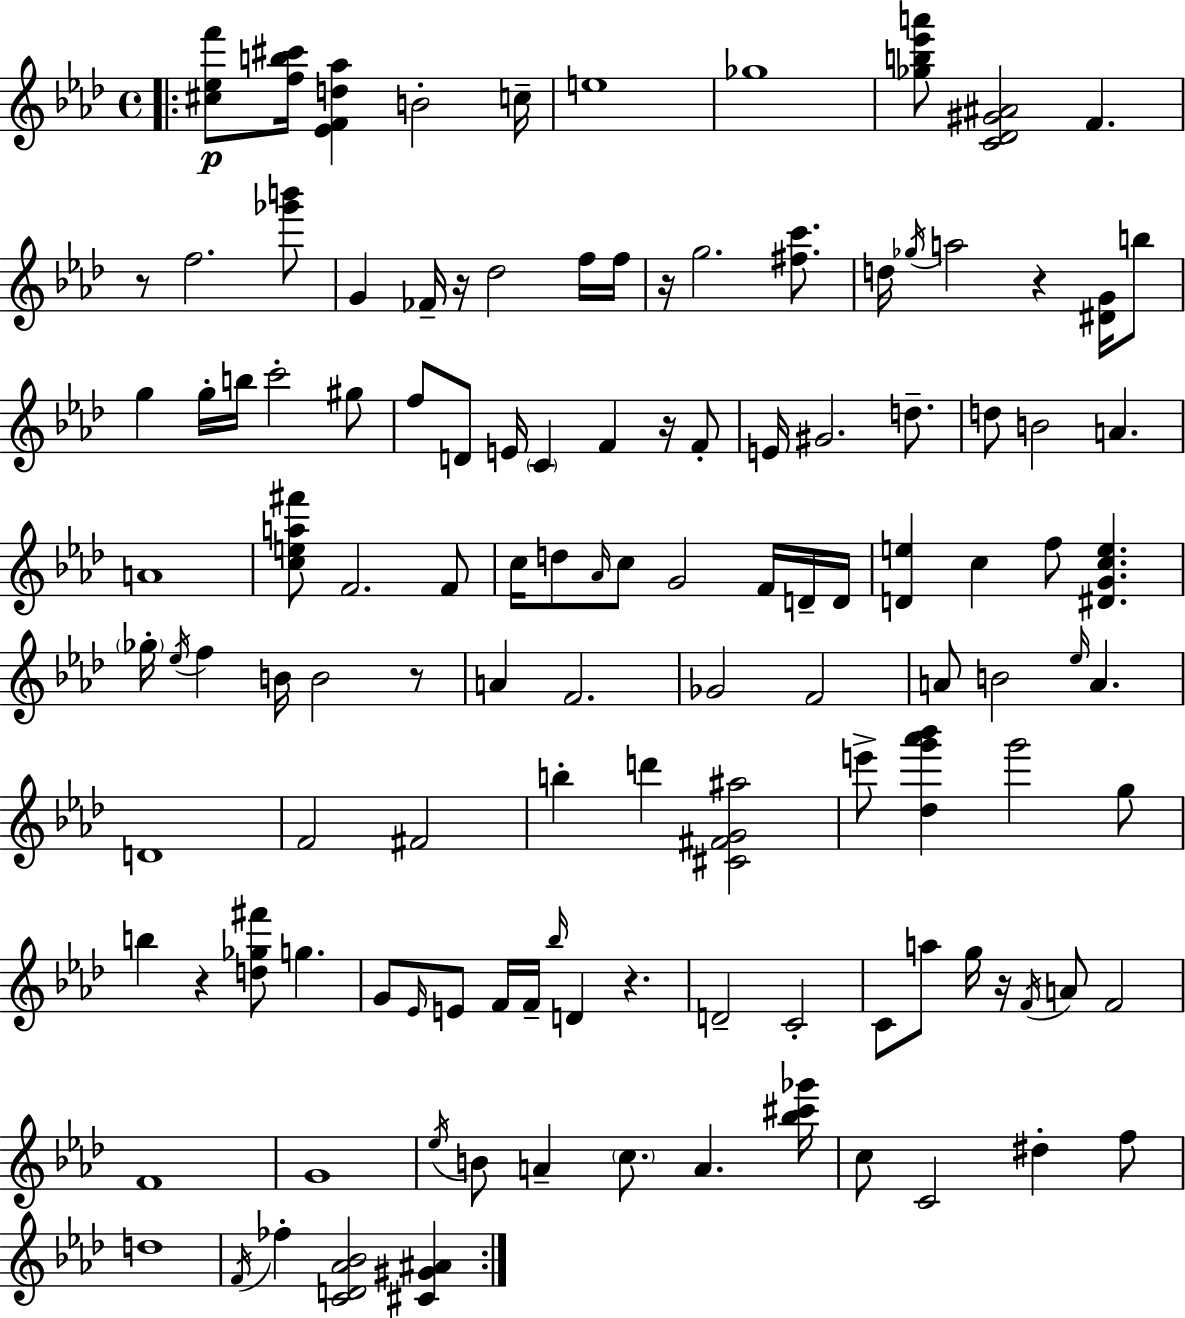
[C#5,Eb5,F6]/e [F5,B5,C#6]/s [Eb4,F4,D5,Ab5]/q B4/h C5/s E5/w Gb5/w [Gb5,B5,Eb6,A6]/e [C4,Db4,G#4,A#4]/h F4/q. R/e F5/h. [Gb6,B6]/e G4/q Fb4/s R/s Db5/h F5/s F5/s R/s G5/h. [F#5,C6]/e. D5/s {Gb5/s} A5/h R/q [D#4,G4]/s B5/e G5/q G5/s B5/s C6/h G#5/e F5/e D4/e E4/s C4/q F4/q R/s F4/e E4/s G#4/h. D5/e. D5/e B4/h A4/q. A4/w [C5,E5,A5,F#6]/e F4/h. F4/e C5/s D5/e {Ab4/s} C5/e G4/h F4/s D4/s D4/s [D4,E5]/q C5/q F5/e [D#4,G4,C5,E5]/q. Gb5/s {Eb5/s} F5/q B4/s B4/h R/e A4/q F4/h. Gb4/h F4/h A4/e B4/h {Eb5/s} A4/q. D4/w F4/h F#4/h B5/q D6/q [C#4,F#4,G4,A#5]/h E6/e [Db5,G6,Ab6,Bb6]/q G6/h G5/e B5/q R/q [D5,Gb5,F#6]/e G5/q. G4/e {Eb4/s} E4/e F4/s F4/s {Bb5/s} D4/q R/q. D4/h C4/h C4/e A5/e G5/s R/s {F4/s} A4/e F4/h F4/w G4/w {Eb5/s} B4/e A4/q C5/e. A4/q. [Bb5,C#6,Gb6]/s C5/e C4/h D#5/q F5/e D5/w {F4/s} Fb5/q [C4,D4,Ab4,Bb4]/h [C#4,G#4,A#4]/q